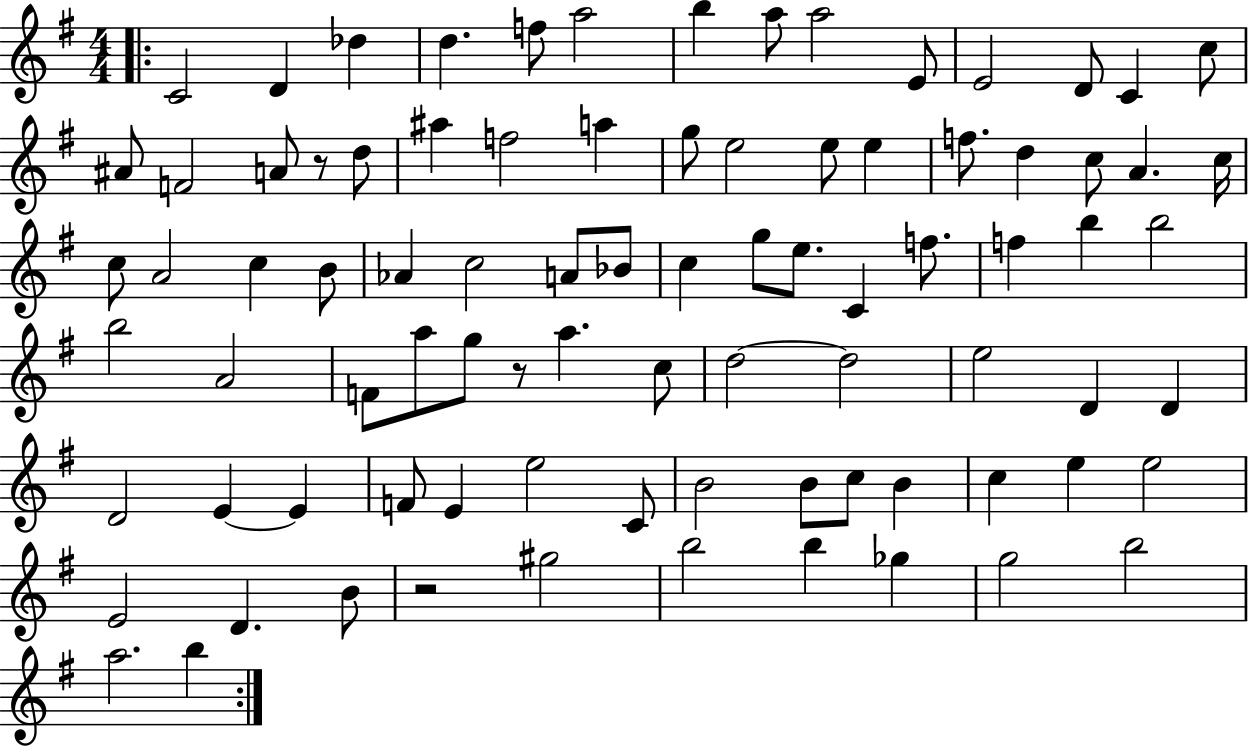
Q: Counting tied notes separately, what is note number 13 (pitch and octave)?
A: C4